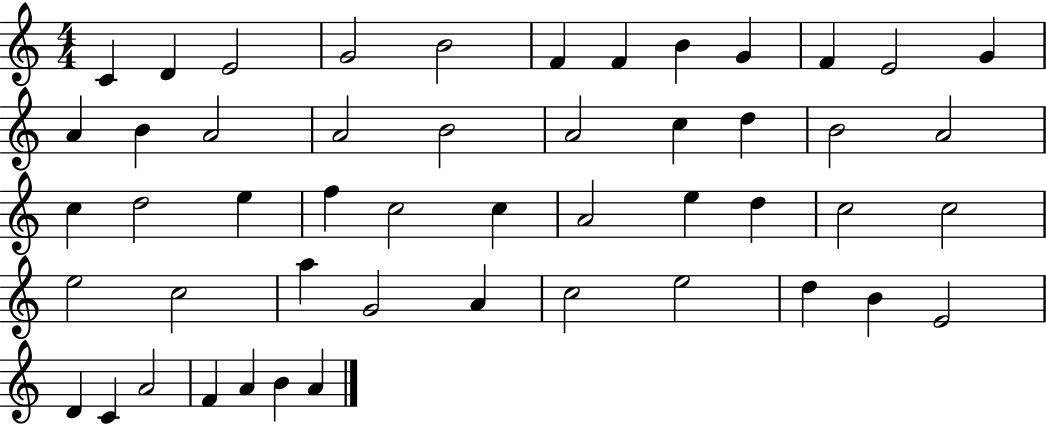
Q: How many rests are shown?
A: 0